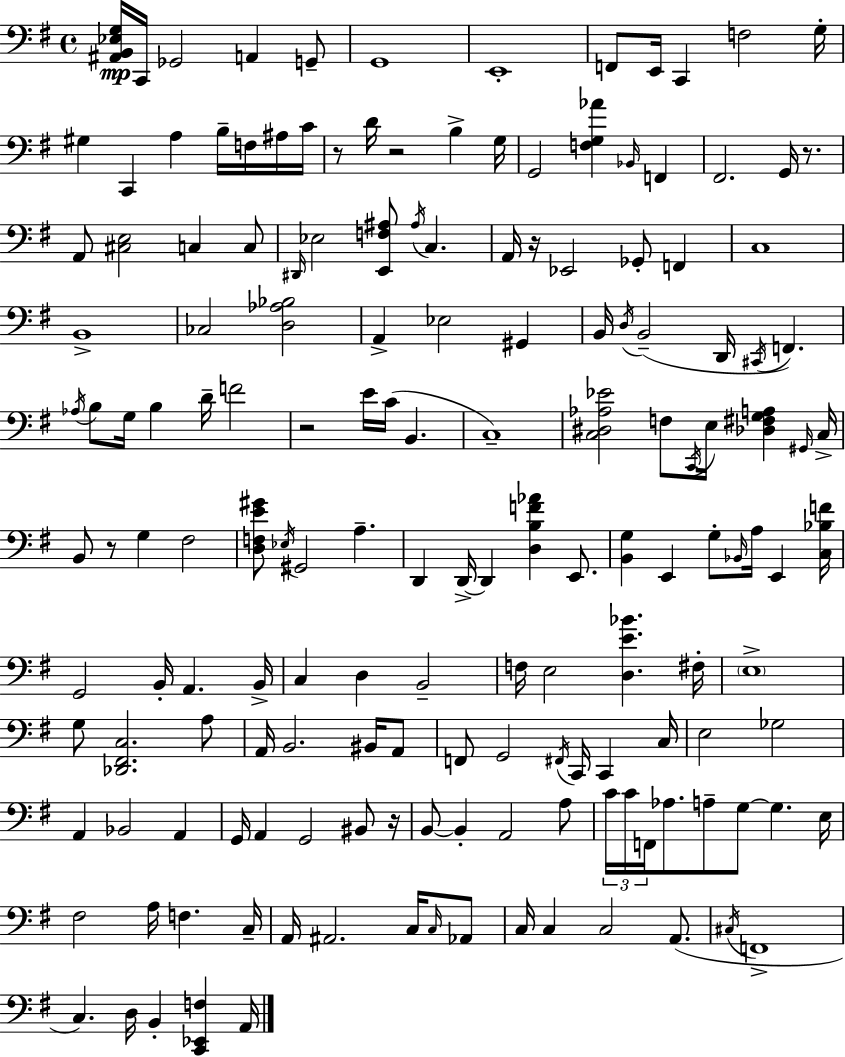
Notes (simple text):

[A#2,B2,Eb3,G3]/s C2/s Gb2/h A2/q G2/e G2/w E2/w F2/e E2/s C2/q F3/h G3/s G#3/q C2/q A3/q B3/s F3/s A#3/s C4/s R/e D4/s R/h B3/q G3/s G2/h [F3,G3,Ab4]/q {Bb2/s} F2/q F#2/h. G2/s R/e. A2/e [C#3,E3]/h C3/q C3/e {D#2/s} Eb3/h [E2,F3,A#3]/e {A#3/s} C3/q. A2/s R/s Eb2/h Gb2/e F2/q C3/w B2/w Cb3/h [D3,Ab3,Bb3]/h A2/q Eb3/h G#2/q B2/s {D3/s} B2/h D2/s {C#2/s} F2/q. {Ab3/s} B3/e G3/s B3/q D4/s F4/h R/h E4/s C4/s B2/q. C3/w [C3,D#3,Ab3,Eb4]/h F3/e {C2/s} E3/s [Db3,F#3,G3,A3]/q {G#2/s} C3/s B2/e R/e G3/q F#3/h [D3,F3,E4,G#4]/e {Eb3/s} G#2/h A3/q. D2/q D2/s D2/q [D3,B3,F4,Ab4]/q E2/e. [B2,G3]/q E2/q G3/e {Bb2/s} A3/s E2/q [C3,Bb3,F4]/s G2/h B2/s A2/q. B2/s C3/q D3/q B2/h F3/s E3/h [D3,E4,Bb4]/q. F#3/s E3/w G3/e [Db2,F#2,C3]/h. A3/e A2/s B2/h. B#2/s A2/e F2/e G2/h {F#2/s} C2/s C2/q C3/s E3/h Gb3/h A2/q Bb2/h A2/q G2/s A2/q G2/h B#2/e R/s B2/e B2/q A2/h A3/e 3(C4/s C4/s F2/s) Ab3/e. A3/e G3/e G3/q. E3/s F#3/h A3/s F3/q. C3/s A2/s A#2/h. C3/s {C3/s} Ab2/e C3/s C3/q C3/h A2/e. {C#3/s} F2/w C3/q. D3/s B2/q [C2,Eb2,F3]/q A2/s